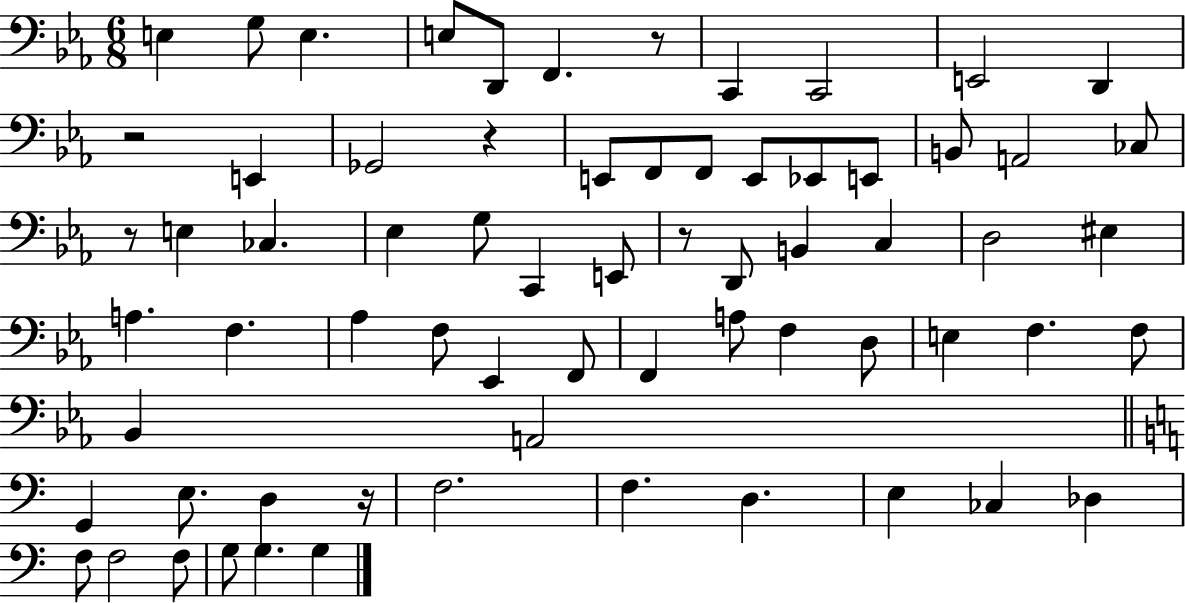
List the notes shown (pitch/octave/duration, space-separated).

E3/q G3/e E3/q. E3/e D2/e F2/q. R/e C2/q C2/h E2/h D2/q R/h E2/q Gb2/h R/q E2/e F2/e F2/e E2/e Eb2/e E2/e B2/e A2/h Cb3/e R/e E3/q Cb3/q. Eb3/q G3/e C2/q E2/e R/e D2/e B2/q C3/q D3/h E#3/q A3/q. F3/q. Ab3/q F3/e Eb2/q F2/e F2/q A3/e F3/q D3/e E3/q F3/q. F3/e Bb2/q A2/h G2/q E3/e. D3/q R/s F3/h. F3/q. D3/q. E3/q Cb3/q Db3/q F3/e F3/h F3/e G3/e G3/q. G3/q